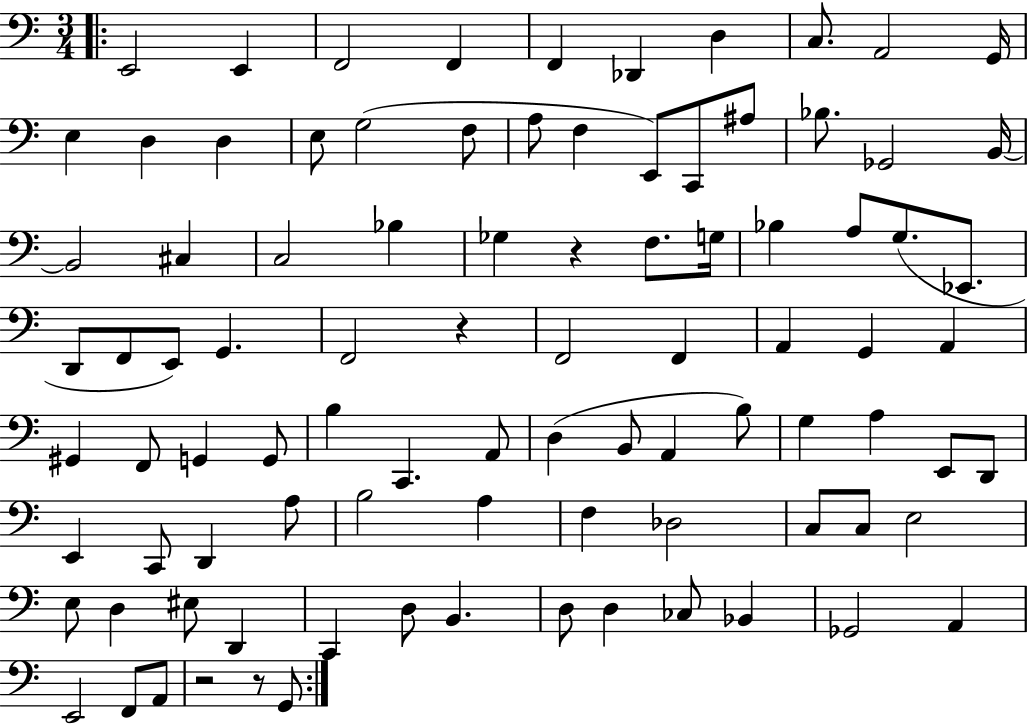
{
  \clef bass
  \numericTimeSignature
  \time 3/4
  \key c \major
  \repeat volta 2 { \bar ".|:" e,2 e,4 | f,2 f,4 | f,4 des,4 d4 | c8. a,2 g,16 | \break e4 d4 d4 | e8 g2( f8 | a8 f4 e,8) c,8 ais8 | bes8. ges,2 b,16~ | \break b,2 cis4 | c2 bes4 | ges4 r4 f8. g16 | bes4 a8 g8.( ees,8. | \break d,8 f,8 e,8) g,4. | f,2 r4 | f,2 f,4 | a,4 g,4 a,4 | \break gis,4 f,8 g,4 g,8 | b4 c,4. a,8 | d4( b,8 a,4 b8) | g4 a4 e,8 d,8 | \break e,4 c,8 d,4 a8 | b2 a4 | f4 des2 | c8 c8 e2 | \break e8 d4 eis8 d,4 | c,4 d8 b,4. | d8 d4 ces8 bes,4 | ges,2 a,4 | \break e,2 f,8 a,8 | r2 r8 g,8 | }
}